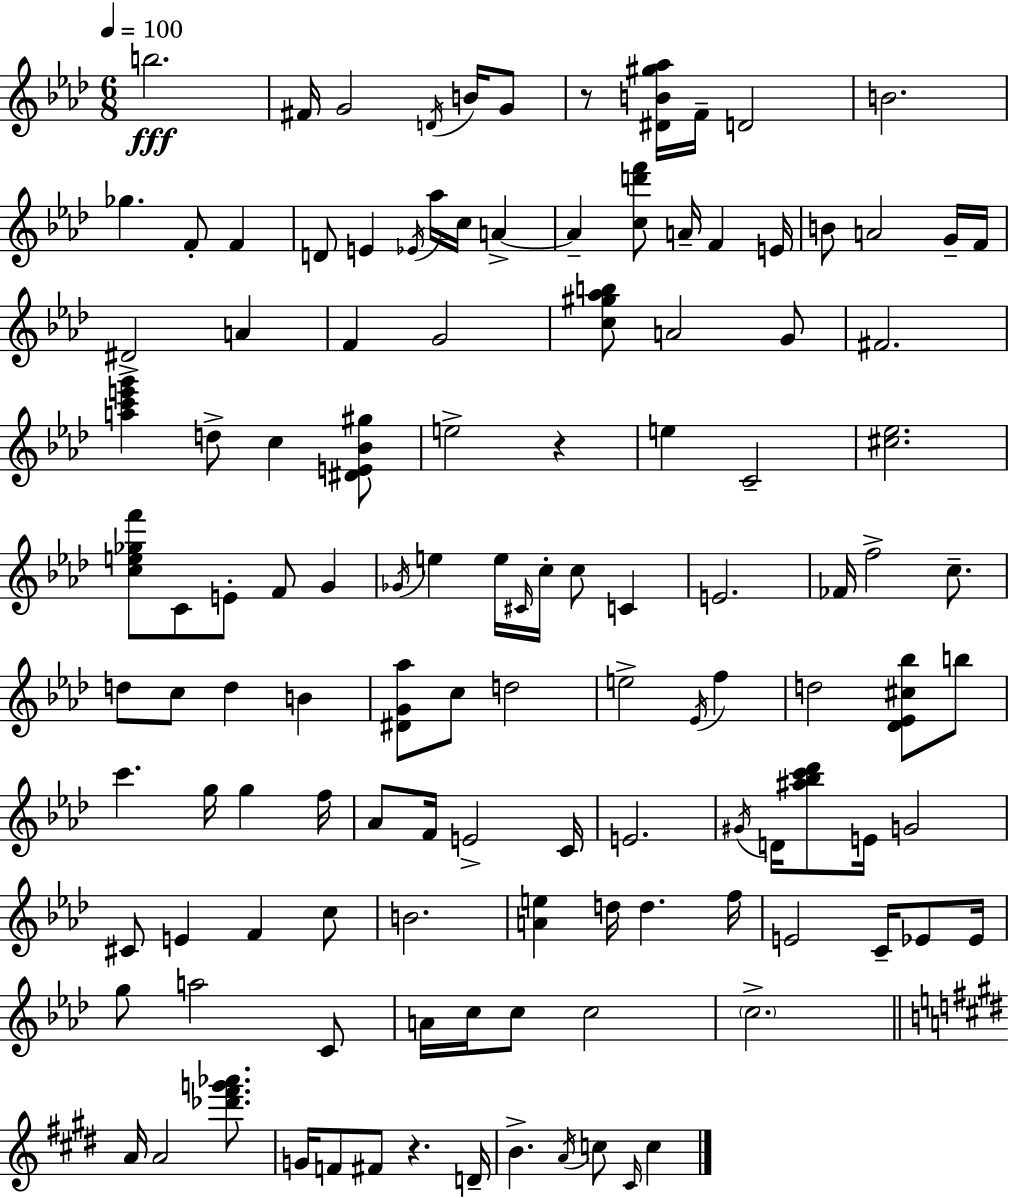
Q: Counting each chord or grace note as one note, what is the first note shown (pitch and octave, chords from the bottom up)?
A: B5